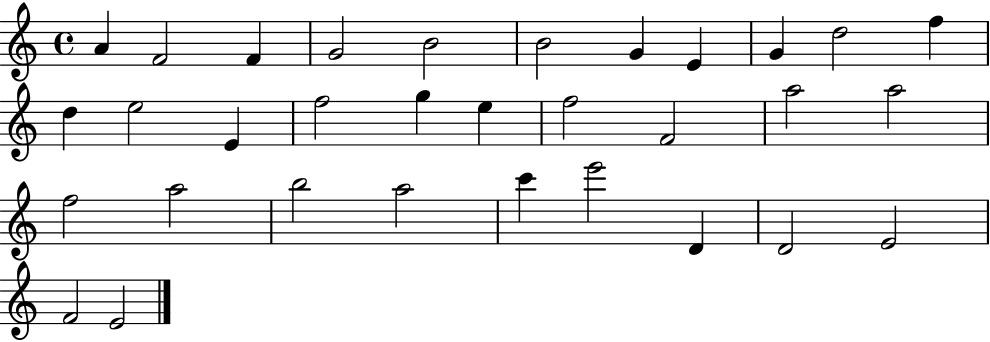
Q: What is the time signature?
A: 4/4